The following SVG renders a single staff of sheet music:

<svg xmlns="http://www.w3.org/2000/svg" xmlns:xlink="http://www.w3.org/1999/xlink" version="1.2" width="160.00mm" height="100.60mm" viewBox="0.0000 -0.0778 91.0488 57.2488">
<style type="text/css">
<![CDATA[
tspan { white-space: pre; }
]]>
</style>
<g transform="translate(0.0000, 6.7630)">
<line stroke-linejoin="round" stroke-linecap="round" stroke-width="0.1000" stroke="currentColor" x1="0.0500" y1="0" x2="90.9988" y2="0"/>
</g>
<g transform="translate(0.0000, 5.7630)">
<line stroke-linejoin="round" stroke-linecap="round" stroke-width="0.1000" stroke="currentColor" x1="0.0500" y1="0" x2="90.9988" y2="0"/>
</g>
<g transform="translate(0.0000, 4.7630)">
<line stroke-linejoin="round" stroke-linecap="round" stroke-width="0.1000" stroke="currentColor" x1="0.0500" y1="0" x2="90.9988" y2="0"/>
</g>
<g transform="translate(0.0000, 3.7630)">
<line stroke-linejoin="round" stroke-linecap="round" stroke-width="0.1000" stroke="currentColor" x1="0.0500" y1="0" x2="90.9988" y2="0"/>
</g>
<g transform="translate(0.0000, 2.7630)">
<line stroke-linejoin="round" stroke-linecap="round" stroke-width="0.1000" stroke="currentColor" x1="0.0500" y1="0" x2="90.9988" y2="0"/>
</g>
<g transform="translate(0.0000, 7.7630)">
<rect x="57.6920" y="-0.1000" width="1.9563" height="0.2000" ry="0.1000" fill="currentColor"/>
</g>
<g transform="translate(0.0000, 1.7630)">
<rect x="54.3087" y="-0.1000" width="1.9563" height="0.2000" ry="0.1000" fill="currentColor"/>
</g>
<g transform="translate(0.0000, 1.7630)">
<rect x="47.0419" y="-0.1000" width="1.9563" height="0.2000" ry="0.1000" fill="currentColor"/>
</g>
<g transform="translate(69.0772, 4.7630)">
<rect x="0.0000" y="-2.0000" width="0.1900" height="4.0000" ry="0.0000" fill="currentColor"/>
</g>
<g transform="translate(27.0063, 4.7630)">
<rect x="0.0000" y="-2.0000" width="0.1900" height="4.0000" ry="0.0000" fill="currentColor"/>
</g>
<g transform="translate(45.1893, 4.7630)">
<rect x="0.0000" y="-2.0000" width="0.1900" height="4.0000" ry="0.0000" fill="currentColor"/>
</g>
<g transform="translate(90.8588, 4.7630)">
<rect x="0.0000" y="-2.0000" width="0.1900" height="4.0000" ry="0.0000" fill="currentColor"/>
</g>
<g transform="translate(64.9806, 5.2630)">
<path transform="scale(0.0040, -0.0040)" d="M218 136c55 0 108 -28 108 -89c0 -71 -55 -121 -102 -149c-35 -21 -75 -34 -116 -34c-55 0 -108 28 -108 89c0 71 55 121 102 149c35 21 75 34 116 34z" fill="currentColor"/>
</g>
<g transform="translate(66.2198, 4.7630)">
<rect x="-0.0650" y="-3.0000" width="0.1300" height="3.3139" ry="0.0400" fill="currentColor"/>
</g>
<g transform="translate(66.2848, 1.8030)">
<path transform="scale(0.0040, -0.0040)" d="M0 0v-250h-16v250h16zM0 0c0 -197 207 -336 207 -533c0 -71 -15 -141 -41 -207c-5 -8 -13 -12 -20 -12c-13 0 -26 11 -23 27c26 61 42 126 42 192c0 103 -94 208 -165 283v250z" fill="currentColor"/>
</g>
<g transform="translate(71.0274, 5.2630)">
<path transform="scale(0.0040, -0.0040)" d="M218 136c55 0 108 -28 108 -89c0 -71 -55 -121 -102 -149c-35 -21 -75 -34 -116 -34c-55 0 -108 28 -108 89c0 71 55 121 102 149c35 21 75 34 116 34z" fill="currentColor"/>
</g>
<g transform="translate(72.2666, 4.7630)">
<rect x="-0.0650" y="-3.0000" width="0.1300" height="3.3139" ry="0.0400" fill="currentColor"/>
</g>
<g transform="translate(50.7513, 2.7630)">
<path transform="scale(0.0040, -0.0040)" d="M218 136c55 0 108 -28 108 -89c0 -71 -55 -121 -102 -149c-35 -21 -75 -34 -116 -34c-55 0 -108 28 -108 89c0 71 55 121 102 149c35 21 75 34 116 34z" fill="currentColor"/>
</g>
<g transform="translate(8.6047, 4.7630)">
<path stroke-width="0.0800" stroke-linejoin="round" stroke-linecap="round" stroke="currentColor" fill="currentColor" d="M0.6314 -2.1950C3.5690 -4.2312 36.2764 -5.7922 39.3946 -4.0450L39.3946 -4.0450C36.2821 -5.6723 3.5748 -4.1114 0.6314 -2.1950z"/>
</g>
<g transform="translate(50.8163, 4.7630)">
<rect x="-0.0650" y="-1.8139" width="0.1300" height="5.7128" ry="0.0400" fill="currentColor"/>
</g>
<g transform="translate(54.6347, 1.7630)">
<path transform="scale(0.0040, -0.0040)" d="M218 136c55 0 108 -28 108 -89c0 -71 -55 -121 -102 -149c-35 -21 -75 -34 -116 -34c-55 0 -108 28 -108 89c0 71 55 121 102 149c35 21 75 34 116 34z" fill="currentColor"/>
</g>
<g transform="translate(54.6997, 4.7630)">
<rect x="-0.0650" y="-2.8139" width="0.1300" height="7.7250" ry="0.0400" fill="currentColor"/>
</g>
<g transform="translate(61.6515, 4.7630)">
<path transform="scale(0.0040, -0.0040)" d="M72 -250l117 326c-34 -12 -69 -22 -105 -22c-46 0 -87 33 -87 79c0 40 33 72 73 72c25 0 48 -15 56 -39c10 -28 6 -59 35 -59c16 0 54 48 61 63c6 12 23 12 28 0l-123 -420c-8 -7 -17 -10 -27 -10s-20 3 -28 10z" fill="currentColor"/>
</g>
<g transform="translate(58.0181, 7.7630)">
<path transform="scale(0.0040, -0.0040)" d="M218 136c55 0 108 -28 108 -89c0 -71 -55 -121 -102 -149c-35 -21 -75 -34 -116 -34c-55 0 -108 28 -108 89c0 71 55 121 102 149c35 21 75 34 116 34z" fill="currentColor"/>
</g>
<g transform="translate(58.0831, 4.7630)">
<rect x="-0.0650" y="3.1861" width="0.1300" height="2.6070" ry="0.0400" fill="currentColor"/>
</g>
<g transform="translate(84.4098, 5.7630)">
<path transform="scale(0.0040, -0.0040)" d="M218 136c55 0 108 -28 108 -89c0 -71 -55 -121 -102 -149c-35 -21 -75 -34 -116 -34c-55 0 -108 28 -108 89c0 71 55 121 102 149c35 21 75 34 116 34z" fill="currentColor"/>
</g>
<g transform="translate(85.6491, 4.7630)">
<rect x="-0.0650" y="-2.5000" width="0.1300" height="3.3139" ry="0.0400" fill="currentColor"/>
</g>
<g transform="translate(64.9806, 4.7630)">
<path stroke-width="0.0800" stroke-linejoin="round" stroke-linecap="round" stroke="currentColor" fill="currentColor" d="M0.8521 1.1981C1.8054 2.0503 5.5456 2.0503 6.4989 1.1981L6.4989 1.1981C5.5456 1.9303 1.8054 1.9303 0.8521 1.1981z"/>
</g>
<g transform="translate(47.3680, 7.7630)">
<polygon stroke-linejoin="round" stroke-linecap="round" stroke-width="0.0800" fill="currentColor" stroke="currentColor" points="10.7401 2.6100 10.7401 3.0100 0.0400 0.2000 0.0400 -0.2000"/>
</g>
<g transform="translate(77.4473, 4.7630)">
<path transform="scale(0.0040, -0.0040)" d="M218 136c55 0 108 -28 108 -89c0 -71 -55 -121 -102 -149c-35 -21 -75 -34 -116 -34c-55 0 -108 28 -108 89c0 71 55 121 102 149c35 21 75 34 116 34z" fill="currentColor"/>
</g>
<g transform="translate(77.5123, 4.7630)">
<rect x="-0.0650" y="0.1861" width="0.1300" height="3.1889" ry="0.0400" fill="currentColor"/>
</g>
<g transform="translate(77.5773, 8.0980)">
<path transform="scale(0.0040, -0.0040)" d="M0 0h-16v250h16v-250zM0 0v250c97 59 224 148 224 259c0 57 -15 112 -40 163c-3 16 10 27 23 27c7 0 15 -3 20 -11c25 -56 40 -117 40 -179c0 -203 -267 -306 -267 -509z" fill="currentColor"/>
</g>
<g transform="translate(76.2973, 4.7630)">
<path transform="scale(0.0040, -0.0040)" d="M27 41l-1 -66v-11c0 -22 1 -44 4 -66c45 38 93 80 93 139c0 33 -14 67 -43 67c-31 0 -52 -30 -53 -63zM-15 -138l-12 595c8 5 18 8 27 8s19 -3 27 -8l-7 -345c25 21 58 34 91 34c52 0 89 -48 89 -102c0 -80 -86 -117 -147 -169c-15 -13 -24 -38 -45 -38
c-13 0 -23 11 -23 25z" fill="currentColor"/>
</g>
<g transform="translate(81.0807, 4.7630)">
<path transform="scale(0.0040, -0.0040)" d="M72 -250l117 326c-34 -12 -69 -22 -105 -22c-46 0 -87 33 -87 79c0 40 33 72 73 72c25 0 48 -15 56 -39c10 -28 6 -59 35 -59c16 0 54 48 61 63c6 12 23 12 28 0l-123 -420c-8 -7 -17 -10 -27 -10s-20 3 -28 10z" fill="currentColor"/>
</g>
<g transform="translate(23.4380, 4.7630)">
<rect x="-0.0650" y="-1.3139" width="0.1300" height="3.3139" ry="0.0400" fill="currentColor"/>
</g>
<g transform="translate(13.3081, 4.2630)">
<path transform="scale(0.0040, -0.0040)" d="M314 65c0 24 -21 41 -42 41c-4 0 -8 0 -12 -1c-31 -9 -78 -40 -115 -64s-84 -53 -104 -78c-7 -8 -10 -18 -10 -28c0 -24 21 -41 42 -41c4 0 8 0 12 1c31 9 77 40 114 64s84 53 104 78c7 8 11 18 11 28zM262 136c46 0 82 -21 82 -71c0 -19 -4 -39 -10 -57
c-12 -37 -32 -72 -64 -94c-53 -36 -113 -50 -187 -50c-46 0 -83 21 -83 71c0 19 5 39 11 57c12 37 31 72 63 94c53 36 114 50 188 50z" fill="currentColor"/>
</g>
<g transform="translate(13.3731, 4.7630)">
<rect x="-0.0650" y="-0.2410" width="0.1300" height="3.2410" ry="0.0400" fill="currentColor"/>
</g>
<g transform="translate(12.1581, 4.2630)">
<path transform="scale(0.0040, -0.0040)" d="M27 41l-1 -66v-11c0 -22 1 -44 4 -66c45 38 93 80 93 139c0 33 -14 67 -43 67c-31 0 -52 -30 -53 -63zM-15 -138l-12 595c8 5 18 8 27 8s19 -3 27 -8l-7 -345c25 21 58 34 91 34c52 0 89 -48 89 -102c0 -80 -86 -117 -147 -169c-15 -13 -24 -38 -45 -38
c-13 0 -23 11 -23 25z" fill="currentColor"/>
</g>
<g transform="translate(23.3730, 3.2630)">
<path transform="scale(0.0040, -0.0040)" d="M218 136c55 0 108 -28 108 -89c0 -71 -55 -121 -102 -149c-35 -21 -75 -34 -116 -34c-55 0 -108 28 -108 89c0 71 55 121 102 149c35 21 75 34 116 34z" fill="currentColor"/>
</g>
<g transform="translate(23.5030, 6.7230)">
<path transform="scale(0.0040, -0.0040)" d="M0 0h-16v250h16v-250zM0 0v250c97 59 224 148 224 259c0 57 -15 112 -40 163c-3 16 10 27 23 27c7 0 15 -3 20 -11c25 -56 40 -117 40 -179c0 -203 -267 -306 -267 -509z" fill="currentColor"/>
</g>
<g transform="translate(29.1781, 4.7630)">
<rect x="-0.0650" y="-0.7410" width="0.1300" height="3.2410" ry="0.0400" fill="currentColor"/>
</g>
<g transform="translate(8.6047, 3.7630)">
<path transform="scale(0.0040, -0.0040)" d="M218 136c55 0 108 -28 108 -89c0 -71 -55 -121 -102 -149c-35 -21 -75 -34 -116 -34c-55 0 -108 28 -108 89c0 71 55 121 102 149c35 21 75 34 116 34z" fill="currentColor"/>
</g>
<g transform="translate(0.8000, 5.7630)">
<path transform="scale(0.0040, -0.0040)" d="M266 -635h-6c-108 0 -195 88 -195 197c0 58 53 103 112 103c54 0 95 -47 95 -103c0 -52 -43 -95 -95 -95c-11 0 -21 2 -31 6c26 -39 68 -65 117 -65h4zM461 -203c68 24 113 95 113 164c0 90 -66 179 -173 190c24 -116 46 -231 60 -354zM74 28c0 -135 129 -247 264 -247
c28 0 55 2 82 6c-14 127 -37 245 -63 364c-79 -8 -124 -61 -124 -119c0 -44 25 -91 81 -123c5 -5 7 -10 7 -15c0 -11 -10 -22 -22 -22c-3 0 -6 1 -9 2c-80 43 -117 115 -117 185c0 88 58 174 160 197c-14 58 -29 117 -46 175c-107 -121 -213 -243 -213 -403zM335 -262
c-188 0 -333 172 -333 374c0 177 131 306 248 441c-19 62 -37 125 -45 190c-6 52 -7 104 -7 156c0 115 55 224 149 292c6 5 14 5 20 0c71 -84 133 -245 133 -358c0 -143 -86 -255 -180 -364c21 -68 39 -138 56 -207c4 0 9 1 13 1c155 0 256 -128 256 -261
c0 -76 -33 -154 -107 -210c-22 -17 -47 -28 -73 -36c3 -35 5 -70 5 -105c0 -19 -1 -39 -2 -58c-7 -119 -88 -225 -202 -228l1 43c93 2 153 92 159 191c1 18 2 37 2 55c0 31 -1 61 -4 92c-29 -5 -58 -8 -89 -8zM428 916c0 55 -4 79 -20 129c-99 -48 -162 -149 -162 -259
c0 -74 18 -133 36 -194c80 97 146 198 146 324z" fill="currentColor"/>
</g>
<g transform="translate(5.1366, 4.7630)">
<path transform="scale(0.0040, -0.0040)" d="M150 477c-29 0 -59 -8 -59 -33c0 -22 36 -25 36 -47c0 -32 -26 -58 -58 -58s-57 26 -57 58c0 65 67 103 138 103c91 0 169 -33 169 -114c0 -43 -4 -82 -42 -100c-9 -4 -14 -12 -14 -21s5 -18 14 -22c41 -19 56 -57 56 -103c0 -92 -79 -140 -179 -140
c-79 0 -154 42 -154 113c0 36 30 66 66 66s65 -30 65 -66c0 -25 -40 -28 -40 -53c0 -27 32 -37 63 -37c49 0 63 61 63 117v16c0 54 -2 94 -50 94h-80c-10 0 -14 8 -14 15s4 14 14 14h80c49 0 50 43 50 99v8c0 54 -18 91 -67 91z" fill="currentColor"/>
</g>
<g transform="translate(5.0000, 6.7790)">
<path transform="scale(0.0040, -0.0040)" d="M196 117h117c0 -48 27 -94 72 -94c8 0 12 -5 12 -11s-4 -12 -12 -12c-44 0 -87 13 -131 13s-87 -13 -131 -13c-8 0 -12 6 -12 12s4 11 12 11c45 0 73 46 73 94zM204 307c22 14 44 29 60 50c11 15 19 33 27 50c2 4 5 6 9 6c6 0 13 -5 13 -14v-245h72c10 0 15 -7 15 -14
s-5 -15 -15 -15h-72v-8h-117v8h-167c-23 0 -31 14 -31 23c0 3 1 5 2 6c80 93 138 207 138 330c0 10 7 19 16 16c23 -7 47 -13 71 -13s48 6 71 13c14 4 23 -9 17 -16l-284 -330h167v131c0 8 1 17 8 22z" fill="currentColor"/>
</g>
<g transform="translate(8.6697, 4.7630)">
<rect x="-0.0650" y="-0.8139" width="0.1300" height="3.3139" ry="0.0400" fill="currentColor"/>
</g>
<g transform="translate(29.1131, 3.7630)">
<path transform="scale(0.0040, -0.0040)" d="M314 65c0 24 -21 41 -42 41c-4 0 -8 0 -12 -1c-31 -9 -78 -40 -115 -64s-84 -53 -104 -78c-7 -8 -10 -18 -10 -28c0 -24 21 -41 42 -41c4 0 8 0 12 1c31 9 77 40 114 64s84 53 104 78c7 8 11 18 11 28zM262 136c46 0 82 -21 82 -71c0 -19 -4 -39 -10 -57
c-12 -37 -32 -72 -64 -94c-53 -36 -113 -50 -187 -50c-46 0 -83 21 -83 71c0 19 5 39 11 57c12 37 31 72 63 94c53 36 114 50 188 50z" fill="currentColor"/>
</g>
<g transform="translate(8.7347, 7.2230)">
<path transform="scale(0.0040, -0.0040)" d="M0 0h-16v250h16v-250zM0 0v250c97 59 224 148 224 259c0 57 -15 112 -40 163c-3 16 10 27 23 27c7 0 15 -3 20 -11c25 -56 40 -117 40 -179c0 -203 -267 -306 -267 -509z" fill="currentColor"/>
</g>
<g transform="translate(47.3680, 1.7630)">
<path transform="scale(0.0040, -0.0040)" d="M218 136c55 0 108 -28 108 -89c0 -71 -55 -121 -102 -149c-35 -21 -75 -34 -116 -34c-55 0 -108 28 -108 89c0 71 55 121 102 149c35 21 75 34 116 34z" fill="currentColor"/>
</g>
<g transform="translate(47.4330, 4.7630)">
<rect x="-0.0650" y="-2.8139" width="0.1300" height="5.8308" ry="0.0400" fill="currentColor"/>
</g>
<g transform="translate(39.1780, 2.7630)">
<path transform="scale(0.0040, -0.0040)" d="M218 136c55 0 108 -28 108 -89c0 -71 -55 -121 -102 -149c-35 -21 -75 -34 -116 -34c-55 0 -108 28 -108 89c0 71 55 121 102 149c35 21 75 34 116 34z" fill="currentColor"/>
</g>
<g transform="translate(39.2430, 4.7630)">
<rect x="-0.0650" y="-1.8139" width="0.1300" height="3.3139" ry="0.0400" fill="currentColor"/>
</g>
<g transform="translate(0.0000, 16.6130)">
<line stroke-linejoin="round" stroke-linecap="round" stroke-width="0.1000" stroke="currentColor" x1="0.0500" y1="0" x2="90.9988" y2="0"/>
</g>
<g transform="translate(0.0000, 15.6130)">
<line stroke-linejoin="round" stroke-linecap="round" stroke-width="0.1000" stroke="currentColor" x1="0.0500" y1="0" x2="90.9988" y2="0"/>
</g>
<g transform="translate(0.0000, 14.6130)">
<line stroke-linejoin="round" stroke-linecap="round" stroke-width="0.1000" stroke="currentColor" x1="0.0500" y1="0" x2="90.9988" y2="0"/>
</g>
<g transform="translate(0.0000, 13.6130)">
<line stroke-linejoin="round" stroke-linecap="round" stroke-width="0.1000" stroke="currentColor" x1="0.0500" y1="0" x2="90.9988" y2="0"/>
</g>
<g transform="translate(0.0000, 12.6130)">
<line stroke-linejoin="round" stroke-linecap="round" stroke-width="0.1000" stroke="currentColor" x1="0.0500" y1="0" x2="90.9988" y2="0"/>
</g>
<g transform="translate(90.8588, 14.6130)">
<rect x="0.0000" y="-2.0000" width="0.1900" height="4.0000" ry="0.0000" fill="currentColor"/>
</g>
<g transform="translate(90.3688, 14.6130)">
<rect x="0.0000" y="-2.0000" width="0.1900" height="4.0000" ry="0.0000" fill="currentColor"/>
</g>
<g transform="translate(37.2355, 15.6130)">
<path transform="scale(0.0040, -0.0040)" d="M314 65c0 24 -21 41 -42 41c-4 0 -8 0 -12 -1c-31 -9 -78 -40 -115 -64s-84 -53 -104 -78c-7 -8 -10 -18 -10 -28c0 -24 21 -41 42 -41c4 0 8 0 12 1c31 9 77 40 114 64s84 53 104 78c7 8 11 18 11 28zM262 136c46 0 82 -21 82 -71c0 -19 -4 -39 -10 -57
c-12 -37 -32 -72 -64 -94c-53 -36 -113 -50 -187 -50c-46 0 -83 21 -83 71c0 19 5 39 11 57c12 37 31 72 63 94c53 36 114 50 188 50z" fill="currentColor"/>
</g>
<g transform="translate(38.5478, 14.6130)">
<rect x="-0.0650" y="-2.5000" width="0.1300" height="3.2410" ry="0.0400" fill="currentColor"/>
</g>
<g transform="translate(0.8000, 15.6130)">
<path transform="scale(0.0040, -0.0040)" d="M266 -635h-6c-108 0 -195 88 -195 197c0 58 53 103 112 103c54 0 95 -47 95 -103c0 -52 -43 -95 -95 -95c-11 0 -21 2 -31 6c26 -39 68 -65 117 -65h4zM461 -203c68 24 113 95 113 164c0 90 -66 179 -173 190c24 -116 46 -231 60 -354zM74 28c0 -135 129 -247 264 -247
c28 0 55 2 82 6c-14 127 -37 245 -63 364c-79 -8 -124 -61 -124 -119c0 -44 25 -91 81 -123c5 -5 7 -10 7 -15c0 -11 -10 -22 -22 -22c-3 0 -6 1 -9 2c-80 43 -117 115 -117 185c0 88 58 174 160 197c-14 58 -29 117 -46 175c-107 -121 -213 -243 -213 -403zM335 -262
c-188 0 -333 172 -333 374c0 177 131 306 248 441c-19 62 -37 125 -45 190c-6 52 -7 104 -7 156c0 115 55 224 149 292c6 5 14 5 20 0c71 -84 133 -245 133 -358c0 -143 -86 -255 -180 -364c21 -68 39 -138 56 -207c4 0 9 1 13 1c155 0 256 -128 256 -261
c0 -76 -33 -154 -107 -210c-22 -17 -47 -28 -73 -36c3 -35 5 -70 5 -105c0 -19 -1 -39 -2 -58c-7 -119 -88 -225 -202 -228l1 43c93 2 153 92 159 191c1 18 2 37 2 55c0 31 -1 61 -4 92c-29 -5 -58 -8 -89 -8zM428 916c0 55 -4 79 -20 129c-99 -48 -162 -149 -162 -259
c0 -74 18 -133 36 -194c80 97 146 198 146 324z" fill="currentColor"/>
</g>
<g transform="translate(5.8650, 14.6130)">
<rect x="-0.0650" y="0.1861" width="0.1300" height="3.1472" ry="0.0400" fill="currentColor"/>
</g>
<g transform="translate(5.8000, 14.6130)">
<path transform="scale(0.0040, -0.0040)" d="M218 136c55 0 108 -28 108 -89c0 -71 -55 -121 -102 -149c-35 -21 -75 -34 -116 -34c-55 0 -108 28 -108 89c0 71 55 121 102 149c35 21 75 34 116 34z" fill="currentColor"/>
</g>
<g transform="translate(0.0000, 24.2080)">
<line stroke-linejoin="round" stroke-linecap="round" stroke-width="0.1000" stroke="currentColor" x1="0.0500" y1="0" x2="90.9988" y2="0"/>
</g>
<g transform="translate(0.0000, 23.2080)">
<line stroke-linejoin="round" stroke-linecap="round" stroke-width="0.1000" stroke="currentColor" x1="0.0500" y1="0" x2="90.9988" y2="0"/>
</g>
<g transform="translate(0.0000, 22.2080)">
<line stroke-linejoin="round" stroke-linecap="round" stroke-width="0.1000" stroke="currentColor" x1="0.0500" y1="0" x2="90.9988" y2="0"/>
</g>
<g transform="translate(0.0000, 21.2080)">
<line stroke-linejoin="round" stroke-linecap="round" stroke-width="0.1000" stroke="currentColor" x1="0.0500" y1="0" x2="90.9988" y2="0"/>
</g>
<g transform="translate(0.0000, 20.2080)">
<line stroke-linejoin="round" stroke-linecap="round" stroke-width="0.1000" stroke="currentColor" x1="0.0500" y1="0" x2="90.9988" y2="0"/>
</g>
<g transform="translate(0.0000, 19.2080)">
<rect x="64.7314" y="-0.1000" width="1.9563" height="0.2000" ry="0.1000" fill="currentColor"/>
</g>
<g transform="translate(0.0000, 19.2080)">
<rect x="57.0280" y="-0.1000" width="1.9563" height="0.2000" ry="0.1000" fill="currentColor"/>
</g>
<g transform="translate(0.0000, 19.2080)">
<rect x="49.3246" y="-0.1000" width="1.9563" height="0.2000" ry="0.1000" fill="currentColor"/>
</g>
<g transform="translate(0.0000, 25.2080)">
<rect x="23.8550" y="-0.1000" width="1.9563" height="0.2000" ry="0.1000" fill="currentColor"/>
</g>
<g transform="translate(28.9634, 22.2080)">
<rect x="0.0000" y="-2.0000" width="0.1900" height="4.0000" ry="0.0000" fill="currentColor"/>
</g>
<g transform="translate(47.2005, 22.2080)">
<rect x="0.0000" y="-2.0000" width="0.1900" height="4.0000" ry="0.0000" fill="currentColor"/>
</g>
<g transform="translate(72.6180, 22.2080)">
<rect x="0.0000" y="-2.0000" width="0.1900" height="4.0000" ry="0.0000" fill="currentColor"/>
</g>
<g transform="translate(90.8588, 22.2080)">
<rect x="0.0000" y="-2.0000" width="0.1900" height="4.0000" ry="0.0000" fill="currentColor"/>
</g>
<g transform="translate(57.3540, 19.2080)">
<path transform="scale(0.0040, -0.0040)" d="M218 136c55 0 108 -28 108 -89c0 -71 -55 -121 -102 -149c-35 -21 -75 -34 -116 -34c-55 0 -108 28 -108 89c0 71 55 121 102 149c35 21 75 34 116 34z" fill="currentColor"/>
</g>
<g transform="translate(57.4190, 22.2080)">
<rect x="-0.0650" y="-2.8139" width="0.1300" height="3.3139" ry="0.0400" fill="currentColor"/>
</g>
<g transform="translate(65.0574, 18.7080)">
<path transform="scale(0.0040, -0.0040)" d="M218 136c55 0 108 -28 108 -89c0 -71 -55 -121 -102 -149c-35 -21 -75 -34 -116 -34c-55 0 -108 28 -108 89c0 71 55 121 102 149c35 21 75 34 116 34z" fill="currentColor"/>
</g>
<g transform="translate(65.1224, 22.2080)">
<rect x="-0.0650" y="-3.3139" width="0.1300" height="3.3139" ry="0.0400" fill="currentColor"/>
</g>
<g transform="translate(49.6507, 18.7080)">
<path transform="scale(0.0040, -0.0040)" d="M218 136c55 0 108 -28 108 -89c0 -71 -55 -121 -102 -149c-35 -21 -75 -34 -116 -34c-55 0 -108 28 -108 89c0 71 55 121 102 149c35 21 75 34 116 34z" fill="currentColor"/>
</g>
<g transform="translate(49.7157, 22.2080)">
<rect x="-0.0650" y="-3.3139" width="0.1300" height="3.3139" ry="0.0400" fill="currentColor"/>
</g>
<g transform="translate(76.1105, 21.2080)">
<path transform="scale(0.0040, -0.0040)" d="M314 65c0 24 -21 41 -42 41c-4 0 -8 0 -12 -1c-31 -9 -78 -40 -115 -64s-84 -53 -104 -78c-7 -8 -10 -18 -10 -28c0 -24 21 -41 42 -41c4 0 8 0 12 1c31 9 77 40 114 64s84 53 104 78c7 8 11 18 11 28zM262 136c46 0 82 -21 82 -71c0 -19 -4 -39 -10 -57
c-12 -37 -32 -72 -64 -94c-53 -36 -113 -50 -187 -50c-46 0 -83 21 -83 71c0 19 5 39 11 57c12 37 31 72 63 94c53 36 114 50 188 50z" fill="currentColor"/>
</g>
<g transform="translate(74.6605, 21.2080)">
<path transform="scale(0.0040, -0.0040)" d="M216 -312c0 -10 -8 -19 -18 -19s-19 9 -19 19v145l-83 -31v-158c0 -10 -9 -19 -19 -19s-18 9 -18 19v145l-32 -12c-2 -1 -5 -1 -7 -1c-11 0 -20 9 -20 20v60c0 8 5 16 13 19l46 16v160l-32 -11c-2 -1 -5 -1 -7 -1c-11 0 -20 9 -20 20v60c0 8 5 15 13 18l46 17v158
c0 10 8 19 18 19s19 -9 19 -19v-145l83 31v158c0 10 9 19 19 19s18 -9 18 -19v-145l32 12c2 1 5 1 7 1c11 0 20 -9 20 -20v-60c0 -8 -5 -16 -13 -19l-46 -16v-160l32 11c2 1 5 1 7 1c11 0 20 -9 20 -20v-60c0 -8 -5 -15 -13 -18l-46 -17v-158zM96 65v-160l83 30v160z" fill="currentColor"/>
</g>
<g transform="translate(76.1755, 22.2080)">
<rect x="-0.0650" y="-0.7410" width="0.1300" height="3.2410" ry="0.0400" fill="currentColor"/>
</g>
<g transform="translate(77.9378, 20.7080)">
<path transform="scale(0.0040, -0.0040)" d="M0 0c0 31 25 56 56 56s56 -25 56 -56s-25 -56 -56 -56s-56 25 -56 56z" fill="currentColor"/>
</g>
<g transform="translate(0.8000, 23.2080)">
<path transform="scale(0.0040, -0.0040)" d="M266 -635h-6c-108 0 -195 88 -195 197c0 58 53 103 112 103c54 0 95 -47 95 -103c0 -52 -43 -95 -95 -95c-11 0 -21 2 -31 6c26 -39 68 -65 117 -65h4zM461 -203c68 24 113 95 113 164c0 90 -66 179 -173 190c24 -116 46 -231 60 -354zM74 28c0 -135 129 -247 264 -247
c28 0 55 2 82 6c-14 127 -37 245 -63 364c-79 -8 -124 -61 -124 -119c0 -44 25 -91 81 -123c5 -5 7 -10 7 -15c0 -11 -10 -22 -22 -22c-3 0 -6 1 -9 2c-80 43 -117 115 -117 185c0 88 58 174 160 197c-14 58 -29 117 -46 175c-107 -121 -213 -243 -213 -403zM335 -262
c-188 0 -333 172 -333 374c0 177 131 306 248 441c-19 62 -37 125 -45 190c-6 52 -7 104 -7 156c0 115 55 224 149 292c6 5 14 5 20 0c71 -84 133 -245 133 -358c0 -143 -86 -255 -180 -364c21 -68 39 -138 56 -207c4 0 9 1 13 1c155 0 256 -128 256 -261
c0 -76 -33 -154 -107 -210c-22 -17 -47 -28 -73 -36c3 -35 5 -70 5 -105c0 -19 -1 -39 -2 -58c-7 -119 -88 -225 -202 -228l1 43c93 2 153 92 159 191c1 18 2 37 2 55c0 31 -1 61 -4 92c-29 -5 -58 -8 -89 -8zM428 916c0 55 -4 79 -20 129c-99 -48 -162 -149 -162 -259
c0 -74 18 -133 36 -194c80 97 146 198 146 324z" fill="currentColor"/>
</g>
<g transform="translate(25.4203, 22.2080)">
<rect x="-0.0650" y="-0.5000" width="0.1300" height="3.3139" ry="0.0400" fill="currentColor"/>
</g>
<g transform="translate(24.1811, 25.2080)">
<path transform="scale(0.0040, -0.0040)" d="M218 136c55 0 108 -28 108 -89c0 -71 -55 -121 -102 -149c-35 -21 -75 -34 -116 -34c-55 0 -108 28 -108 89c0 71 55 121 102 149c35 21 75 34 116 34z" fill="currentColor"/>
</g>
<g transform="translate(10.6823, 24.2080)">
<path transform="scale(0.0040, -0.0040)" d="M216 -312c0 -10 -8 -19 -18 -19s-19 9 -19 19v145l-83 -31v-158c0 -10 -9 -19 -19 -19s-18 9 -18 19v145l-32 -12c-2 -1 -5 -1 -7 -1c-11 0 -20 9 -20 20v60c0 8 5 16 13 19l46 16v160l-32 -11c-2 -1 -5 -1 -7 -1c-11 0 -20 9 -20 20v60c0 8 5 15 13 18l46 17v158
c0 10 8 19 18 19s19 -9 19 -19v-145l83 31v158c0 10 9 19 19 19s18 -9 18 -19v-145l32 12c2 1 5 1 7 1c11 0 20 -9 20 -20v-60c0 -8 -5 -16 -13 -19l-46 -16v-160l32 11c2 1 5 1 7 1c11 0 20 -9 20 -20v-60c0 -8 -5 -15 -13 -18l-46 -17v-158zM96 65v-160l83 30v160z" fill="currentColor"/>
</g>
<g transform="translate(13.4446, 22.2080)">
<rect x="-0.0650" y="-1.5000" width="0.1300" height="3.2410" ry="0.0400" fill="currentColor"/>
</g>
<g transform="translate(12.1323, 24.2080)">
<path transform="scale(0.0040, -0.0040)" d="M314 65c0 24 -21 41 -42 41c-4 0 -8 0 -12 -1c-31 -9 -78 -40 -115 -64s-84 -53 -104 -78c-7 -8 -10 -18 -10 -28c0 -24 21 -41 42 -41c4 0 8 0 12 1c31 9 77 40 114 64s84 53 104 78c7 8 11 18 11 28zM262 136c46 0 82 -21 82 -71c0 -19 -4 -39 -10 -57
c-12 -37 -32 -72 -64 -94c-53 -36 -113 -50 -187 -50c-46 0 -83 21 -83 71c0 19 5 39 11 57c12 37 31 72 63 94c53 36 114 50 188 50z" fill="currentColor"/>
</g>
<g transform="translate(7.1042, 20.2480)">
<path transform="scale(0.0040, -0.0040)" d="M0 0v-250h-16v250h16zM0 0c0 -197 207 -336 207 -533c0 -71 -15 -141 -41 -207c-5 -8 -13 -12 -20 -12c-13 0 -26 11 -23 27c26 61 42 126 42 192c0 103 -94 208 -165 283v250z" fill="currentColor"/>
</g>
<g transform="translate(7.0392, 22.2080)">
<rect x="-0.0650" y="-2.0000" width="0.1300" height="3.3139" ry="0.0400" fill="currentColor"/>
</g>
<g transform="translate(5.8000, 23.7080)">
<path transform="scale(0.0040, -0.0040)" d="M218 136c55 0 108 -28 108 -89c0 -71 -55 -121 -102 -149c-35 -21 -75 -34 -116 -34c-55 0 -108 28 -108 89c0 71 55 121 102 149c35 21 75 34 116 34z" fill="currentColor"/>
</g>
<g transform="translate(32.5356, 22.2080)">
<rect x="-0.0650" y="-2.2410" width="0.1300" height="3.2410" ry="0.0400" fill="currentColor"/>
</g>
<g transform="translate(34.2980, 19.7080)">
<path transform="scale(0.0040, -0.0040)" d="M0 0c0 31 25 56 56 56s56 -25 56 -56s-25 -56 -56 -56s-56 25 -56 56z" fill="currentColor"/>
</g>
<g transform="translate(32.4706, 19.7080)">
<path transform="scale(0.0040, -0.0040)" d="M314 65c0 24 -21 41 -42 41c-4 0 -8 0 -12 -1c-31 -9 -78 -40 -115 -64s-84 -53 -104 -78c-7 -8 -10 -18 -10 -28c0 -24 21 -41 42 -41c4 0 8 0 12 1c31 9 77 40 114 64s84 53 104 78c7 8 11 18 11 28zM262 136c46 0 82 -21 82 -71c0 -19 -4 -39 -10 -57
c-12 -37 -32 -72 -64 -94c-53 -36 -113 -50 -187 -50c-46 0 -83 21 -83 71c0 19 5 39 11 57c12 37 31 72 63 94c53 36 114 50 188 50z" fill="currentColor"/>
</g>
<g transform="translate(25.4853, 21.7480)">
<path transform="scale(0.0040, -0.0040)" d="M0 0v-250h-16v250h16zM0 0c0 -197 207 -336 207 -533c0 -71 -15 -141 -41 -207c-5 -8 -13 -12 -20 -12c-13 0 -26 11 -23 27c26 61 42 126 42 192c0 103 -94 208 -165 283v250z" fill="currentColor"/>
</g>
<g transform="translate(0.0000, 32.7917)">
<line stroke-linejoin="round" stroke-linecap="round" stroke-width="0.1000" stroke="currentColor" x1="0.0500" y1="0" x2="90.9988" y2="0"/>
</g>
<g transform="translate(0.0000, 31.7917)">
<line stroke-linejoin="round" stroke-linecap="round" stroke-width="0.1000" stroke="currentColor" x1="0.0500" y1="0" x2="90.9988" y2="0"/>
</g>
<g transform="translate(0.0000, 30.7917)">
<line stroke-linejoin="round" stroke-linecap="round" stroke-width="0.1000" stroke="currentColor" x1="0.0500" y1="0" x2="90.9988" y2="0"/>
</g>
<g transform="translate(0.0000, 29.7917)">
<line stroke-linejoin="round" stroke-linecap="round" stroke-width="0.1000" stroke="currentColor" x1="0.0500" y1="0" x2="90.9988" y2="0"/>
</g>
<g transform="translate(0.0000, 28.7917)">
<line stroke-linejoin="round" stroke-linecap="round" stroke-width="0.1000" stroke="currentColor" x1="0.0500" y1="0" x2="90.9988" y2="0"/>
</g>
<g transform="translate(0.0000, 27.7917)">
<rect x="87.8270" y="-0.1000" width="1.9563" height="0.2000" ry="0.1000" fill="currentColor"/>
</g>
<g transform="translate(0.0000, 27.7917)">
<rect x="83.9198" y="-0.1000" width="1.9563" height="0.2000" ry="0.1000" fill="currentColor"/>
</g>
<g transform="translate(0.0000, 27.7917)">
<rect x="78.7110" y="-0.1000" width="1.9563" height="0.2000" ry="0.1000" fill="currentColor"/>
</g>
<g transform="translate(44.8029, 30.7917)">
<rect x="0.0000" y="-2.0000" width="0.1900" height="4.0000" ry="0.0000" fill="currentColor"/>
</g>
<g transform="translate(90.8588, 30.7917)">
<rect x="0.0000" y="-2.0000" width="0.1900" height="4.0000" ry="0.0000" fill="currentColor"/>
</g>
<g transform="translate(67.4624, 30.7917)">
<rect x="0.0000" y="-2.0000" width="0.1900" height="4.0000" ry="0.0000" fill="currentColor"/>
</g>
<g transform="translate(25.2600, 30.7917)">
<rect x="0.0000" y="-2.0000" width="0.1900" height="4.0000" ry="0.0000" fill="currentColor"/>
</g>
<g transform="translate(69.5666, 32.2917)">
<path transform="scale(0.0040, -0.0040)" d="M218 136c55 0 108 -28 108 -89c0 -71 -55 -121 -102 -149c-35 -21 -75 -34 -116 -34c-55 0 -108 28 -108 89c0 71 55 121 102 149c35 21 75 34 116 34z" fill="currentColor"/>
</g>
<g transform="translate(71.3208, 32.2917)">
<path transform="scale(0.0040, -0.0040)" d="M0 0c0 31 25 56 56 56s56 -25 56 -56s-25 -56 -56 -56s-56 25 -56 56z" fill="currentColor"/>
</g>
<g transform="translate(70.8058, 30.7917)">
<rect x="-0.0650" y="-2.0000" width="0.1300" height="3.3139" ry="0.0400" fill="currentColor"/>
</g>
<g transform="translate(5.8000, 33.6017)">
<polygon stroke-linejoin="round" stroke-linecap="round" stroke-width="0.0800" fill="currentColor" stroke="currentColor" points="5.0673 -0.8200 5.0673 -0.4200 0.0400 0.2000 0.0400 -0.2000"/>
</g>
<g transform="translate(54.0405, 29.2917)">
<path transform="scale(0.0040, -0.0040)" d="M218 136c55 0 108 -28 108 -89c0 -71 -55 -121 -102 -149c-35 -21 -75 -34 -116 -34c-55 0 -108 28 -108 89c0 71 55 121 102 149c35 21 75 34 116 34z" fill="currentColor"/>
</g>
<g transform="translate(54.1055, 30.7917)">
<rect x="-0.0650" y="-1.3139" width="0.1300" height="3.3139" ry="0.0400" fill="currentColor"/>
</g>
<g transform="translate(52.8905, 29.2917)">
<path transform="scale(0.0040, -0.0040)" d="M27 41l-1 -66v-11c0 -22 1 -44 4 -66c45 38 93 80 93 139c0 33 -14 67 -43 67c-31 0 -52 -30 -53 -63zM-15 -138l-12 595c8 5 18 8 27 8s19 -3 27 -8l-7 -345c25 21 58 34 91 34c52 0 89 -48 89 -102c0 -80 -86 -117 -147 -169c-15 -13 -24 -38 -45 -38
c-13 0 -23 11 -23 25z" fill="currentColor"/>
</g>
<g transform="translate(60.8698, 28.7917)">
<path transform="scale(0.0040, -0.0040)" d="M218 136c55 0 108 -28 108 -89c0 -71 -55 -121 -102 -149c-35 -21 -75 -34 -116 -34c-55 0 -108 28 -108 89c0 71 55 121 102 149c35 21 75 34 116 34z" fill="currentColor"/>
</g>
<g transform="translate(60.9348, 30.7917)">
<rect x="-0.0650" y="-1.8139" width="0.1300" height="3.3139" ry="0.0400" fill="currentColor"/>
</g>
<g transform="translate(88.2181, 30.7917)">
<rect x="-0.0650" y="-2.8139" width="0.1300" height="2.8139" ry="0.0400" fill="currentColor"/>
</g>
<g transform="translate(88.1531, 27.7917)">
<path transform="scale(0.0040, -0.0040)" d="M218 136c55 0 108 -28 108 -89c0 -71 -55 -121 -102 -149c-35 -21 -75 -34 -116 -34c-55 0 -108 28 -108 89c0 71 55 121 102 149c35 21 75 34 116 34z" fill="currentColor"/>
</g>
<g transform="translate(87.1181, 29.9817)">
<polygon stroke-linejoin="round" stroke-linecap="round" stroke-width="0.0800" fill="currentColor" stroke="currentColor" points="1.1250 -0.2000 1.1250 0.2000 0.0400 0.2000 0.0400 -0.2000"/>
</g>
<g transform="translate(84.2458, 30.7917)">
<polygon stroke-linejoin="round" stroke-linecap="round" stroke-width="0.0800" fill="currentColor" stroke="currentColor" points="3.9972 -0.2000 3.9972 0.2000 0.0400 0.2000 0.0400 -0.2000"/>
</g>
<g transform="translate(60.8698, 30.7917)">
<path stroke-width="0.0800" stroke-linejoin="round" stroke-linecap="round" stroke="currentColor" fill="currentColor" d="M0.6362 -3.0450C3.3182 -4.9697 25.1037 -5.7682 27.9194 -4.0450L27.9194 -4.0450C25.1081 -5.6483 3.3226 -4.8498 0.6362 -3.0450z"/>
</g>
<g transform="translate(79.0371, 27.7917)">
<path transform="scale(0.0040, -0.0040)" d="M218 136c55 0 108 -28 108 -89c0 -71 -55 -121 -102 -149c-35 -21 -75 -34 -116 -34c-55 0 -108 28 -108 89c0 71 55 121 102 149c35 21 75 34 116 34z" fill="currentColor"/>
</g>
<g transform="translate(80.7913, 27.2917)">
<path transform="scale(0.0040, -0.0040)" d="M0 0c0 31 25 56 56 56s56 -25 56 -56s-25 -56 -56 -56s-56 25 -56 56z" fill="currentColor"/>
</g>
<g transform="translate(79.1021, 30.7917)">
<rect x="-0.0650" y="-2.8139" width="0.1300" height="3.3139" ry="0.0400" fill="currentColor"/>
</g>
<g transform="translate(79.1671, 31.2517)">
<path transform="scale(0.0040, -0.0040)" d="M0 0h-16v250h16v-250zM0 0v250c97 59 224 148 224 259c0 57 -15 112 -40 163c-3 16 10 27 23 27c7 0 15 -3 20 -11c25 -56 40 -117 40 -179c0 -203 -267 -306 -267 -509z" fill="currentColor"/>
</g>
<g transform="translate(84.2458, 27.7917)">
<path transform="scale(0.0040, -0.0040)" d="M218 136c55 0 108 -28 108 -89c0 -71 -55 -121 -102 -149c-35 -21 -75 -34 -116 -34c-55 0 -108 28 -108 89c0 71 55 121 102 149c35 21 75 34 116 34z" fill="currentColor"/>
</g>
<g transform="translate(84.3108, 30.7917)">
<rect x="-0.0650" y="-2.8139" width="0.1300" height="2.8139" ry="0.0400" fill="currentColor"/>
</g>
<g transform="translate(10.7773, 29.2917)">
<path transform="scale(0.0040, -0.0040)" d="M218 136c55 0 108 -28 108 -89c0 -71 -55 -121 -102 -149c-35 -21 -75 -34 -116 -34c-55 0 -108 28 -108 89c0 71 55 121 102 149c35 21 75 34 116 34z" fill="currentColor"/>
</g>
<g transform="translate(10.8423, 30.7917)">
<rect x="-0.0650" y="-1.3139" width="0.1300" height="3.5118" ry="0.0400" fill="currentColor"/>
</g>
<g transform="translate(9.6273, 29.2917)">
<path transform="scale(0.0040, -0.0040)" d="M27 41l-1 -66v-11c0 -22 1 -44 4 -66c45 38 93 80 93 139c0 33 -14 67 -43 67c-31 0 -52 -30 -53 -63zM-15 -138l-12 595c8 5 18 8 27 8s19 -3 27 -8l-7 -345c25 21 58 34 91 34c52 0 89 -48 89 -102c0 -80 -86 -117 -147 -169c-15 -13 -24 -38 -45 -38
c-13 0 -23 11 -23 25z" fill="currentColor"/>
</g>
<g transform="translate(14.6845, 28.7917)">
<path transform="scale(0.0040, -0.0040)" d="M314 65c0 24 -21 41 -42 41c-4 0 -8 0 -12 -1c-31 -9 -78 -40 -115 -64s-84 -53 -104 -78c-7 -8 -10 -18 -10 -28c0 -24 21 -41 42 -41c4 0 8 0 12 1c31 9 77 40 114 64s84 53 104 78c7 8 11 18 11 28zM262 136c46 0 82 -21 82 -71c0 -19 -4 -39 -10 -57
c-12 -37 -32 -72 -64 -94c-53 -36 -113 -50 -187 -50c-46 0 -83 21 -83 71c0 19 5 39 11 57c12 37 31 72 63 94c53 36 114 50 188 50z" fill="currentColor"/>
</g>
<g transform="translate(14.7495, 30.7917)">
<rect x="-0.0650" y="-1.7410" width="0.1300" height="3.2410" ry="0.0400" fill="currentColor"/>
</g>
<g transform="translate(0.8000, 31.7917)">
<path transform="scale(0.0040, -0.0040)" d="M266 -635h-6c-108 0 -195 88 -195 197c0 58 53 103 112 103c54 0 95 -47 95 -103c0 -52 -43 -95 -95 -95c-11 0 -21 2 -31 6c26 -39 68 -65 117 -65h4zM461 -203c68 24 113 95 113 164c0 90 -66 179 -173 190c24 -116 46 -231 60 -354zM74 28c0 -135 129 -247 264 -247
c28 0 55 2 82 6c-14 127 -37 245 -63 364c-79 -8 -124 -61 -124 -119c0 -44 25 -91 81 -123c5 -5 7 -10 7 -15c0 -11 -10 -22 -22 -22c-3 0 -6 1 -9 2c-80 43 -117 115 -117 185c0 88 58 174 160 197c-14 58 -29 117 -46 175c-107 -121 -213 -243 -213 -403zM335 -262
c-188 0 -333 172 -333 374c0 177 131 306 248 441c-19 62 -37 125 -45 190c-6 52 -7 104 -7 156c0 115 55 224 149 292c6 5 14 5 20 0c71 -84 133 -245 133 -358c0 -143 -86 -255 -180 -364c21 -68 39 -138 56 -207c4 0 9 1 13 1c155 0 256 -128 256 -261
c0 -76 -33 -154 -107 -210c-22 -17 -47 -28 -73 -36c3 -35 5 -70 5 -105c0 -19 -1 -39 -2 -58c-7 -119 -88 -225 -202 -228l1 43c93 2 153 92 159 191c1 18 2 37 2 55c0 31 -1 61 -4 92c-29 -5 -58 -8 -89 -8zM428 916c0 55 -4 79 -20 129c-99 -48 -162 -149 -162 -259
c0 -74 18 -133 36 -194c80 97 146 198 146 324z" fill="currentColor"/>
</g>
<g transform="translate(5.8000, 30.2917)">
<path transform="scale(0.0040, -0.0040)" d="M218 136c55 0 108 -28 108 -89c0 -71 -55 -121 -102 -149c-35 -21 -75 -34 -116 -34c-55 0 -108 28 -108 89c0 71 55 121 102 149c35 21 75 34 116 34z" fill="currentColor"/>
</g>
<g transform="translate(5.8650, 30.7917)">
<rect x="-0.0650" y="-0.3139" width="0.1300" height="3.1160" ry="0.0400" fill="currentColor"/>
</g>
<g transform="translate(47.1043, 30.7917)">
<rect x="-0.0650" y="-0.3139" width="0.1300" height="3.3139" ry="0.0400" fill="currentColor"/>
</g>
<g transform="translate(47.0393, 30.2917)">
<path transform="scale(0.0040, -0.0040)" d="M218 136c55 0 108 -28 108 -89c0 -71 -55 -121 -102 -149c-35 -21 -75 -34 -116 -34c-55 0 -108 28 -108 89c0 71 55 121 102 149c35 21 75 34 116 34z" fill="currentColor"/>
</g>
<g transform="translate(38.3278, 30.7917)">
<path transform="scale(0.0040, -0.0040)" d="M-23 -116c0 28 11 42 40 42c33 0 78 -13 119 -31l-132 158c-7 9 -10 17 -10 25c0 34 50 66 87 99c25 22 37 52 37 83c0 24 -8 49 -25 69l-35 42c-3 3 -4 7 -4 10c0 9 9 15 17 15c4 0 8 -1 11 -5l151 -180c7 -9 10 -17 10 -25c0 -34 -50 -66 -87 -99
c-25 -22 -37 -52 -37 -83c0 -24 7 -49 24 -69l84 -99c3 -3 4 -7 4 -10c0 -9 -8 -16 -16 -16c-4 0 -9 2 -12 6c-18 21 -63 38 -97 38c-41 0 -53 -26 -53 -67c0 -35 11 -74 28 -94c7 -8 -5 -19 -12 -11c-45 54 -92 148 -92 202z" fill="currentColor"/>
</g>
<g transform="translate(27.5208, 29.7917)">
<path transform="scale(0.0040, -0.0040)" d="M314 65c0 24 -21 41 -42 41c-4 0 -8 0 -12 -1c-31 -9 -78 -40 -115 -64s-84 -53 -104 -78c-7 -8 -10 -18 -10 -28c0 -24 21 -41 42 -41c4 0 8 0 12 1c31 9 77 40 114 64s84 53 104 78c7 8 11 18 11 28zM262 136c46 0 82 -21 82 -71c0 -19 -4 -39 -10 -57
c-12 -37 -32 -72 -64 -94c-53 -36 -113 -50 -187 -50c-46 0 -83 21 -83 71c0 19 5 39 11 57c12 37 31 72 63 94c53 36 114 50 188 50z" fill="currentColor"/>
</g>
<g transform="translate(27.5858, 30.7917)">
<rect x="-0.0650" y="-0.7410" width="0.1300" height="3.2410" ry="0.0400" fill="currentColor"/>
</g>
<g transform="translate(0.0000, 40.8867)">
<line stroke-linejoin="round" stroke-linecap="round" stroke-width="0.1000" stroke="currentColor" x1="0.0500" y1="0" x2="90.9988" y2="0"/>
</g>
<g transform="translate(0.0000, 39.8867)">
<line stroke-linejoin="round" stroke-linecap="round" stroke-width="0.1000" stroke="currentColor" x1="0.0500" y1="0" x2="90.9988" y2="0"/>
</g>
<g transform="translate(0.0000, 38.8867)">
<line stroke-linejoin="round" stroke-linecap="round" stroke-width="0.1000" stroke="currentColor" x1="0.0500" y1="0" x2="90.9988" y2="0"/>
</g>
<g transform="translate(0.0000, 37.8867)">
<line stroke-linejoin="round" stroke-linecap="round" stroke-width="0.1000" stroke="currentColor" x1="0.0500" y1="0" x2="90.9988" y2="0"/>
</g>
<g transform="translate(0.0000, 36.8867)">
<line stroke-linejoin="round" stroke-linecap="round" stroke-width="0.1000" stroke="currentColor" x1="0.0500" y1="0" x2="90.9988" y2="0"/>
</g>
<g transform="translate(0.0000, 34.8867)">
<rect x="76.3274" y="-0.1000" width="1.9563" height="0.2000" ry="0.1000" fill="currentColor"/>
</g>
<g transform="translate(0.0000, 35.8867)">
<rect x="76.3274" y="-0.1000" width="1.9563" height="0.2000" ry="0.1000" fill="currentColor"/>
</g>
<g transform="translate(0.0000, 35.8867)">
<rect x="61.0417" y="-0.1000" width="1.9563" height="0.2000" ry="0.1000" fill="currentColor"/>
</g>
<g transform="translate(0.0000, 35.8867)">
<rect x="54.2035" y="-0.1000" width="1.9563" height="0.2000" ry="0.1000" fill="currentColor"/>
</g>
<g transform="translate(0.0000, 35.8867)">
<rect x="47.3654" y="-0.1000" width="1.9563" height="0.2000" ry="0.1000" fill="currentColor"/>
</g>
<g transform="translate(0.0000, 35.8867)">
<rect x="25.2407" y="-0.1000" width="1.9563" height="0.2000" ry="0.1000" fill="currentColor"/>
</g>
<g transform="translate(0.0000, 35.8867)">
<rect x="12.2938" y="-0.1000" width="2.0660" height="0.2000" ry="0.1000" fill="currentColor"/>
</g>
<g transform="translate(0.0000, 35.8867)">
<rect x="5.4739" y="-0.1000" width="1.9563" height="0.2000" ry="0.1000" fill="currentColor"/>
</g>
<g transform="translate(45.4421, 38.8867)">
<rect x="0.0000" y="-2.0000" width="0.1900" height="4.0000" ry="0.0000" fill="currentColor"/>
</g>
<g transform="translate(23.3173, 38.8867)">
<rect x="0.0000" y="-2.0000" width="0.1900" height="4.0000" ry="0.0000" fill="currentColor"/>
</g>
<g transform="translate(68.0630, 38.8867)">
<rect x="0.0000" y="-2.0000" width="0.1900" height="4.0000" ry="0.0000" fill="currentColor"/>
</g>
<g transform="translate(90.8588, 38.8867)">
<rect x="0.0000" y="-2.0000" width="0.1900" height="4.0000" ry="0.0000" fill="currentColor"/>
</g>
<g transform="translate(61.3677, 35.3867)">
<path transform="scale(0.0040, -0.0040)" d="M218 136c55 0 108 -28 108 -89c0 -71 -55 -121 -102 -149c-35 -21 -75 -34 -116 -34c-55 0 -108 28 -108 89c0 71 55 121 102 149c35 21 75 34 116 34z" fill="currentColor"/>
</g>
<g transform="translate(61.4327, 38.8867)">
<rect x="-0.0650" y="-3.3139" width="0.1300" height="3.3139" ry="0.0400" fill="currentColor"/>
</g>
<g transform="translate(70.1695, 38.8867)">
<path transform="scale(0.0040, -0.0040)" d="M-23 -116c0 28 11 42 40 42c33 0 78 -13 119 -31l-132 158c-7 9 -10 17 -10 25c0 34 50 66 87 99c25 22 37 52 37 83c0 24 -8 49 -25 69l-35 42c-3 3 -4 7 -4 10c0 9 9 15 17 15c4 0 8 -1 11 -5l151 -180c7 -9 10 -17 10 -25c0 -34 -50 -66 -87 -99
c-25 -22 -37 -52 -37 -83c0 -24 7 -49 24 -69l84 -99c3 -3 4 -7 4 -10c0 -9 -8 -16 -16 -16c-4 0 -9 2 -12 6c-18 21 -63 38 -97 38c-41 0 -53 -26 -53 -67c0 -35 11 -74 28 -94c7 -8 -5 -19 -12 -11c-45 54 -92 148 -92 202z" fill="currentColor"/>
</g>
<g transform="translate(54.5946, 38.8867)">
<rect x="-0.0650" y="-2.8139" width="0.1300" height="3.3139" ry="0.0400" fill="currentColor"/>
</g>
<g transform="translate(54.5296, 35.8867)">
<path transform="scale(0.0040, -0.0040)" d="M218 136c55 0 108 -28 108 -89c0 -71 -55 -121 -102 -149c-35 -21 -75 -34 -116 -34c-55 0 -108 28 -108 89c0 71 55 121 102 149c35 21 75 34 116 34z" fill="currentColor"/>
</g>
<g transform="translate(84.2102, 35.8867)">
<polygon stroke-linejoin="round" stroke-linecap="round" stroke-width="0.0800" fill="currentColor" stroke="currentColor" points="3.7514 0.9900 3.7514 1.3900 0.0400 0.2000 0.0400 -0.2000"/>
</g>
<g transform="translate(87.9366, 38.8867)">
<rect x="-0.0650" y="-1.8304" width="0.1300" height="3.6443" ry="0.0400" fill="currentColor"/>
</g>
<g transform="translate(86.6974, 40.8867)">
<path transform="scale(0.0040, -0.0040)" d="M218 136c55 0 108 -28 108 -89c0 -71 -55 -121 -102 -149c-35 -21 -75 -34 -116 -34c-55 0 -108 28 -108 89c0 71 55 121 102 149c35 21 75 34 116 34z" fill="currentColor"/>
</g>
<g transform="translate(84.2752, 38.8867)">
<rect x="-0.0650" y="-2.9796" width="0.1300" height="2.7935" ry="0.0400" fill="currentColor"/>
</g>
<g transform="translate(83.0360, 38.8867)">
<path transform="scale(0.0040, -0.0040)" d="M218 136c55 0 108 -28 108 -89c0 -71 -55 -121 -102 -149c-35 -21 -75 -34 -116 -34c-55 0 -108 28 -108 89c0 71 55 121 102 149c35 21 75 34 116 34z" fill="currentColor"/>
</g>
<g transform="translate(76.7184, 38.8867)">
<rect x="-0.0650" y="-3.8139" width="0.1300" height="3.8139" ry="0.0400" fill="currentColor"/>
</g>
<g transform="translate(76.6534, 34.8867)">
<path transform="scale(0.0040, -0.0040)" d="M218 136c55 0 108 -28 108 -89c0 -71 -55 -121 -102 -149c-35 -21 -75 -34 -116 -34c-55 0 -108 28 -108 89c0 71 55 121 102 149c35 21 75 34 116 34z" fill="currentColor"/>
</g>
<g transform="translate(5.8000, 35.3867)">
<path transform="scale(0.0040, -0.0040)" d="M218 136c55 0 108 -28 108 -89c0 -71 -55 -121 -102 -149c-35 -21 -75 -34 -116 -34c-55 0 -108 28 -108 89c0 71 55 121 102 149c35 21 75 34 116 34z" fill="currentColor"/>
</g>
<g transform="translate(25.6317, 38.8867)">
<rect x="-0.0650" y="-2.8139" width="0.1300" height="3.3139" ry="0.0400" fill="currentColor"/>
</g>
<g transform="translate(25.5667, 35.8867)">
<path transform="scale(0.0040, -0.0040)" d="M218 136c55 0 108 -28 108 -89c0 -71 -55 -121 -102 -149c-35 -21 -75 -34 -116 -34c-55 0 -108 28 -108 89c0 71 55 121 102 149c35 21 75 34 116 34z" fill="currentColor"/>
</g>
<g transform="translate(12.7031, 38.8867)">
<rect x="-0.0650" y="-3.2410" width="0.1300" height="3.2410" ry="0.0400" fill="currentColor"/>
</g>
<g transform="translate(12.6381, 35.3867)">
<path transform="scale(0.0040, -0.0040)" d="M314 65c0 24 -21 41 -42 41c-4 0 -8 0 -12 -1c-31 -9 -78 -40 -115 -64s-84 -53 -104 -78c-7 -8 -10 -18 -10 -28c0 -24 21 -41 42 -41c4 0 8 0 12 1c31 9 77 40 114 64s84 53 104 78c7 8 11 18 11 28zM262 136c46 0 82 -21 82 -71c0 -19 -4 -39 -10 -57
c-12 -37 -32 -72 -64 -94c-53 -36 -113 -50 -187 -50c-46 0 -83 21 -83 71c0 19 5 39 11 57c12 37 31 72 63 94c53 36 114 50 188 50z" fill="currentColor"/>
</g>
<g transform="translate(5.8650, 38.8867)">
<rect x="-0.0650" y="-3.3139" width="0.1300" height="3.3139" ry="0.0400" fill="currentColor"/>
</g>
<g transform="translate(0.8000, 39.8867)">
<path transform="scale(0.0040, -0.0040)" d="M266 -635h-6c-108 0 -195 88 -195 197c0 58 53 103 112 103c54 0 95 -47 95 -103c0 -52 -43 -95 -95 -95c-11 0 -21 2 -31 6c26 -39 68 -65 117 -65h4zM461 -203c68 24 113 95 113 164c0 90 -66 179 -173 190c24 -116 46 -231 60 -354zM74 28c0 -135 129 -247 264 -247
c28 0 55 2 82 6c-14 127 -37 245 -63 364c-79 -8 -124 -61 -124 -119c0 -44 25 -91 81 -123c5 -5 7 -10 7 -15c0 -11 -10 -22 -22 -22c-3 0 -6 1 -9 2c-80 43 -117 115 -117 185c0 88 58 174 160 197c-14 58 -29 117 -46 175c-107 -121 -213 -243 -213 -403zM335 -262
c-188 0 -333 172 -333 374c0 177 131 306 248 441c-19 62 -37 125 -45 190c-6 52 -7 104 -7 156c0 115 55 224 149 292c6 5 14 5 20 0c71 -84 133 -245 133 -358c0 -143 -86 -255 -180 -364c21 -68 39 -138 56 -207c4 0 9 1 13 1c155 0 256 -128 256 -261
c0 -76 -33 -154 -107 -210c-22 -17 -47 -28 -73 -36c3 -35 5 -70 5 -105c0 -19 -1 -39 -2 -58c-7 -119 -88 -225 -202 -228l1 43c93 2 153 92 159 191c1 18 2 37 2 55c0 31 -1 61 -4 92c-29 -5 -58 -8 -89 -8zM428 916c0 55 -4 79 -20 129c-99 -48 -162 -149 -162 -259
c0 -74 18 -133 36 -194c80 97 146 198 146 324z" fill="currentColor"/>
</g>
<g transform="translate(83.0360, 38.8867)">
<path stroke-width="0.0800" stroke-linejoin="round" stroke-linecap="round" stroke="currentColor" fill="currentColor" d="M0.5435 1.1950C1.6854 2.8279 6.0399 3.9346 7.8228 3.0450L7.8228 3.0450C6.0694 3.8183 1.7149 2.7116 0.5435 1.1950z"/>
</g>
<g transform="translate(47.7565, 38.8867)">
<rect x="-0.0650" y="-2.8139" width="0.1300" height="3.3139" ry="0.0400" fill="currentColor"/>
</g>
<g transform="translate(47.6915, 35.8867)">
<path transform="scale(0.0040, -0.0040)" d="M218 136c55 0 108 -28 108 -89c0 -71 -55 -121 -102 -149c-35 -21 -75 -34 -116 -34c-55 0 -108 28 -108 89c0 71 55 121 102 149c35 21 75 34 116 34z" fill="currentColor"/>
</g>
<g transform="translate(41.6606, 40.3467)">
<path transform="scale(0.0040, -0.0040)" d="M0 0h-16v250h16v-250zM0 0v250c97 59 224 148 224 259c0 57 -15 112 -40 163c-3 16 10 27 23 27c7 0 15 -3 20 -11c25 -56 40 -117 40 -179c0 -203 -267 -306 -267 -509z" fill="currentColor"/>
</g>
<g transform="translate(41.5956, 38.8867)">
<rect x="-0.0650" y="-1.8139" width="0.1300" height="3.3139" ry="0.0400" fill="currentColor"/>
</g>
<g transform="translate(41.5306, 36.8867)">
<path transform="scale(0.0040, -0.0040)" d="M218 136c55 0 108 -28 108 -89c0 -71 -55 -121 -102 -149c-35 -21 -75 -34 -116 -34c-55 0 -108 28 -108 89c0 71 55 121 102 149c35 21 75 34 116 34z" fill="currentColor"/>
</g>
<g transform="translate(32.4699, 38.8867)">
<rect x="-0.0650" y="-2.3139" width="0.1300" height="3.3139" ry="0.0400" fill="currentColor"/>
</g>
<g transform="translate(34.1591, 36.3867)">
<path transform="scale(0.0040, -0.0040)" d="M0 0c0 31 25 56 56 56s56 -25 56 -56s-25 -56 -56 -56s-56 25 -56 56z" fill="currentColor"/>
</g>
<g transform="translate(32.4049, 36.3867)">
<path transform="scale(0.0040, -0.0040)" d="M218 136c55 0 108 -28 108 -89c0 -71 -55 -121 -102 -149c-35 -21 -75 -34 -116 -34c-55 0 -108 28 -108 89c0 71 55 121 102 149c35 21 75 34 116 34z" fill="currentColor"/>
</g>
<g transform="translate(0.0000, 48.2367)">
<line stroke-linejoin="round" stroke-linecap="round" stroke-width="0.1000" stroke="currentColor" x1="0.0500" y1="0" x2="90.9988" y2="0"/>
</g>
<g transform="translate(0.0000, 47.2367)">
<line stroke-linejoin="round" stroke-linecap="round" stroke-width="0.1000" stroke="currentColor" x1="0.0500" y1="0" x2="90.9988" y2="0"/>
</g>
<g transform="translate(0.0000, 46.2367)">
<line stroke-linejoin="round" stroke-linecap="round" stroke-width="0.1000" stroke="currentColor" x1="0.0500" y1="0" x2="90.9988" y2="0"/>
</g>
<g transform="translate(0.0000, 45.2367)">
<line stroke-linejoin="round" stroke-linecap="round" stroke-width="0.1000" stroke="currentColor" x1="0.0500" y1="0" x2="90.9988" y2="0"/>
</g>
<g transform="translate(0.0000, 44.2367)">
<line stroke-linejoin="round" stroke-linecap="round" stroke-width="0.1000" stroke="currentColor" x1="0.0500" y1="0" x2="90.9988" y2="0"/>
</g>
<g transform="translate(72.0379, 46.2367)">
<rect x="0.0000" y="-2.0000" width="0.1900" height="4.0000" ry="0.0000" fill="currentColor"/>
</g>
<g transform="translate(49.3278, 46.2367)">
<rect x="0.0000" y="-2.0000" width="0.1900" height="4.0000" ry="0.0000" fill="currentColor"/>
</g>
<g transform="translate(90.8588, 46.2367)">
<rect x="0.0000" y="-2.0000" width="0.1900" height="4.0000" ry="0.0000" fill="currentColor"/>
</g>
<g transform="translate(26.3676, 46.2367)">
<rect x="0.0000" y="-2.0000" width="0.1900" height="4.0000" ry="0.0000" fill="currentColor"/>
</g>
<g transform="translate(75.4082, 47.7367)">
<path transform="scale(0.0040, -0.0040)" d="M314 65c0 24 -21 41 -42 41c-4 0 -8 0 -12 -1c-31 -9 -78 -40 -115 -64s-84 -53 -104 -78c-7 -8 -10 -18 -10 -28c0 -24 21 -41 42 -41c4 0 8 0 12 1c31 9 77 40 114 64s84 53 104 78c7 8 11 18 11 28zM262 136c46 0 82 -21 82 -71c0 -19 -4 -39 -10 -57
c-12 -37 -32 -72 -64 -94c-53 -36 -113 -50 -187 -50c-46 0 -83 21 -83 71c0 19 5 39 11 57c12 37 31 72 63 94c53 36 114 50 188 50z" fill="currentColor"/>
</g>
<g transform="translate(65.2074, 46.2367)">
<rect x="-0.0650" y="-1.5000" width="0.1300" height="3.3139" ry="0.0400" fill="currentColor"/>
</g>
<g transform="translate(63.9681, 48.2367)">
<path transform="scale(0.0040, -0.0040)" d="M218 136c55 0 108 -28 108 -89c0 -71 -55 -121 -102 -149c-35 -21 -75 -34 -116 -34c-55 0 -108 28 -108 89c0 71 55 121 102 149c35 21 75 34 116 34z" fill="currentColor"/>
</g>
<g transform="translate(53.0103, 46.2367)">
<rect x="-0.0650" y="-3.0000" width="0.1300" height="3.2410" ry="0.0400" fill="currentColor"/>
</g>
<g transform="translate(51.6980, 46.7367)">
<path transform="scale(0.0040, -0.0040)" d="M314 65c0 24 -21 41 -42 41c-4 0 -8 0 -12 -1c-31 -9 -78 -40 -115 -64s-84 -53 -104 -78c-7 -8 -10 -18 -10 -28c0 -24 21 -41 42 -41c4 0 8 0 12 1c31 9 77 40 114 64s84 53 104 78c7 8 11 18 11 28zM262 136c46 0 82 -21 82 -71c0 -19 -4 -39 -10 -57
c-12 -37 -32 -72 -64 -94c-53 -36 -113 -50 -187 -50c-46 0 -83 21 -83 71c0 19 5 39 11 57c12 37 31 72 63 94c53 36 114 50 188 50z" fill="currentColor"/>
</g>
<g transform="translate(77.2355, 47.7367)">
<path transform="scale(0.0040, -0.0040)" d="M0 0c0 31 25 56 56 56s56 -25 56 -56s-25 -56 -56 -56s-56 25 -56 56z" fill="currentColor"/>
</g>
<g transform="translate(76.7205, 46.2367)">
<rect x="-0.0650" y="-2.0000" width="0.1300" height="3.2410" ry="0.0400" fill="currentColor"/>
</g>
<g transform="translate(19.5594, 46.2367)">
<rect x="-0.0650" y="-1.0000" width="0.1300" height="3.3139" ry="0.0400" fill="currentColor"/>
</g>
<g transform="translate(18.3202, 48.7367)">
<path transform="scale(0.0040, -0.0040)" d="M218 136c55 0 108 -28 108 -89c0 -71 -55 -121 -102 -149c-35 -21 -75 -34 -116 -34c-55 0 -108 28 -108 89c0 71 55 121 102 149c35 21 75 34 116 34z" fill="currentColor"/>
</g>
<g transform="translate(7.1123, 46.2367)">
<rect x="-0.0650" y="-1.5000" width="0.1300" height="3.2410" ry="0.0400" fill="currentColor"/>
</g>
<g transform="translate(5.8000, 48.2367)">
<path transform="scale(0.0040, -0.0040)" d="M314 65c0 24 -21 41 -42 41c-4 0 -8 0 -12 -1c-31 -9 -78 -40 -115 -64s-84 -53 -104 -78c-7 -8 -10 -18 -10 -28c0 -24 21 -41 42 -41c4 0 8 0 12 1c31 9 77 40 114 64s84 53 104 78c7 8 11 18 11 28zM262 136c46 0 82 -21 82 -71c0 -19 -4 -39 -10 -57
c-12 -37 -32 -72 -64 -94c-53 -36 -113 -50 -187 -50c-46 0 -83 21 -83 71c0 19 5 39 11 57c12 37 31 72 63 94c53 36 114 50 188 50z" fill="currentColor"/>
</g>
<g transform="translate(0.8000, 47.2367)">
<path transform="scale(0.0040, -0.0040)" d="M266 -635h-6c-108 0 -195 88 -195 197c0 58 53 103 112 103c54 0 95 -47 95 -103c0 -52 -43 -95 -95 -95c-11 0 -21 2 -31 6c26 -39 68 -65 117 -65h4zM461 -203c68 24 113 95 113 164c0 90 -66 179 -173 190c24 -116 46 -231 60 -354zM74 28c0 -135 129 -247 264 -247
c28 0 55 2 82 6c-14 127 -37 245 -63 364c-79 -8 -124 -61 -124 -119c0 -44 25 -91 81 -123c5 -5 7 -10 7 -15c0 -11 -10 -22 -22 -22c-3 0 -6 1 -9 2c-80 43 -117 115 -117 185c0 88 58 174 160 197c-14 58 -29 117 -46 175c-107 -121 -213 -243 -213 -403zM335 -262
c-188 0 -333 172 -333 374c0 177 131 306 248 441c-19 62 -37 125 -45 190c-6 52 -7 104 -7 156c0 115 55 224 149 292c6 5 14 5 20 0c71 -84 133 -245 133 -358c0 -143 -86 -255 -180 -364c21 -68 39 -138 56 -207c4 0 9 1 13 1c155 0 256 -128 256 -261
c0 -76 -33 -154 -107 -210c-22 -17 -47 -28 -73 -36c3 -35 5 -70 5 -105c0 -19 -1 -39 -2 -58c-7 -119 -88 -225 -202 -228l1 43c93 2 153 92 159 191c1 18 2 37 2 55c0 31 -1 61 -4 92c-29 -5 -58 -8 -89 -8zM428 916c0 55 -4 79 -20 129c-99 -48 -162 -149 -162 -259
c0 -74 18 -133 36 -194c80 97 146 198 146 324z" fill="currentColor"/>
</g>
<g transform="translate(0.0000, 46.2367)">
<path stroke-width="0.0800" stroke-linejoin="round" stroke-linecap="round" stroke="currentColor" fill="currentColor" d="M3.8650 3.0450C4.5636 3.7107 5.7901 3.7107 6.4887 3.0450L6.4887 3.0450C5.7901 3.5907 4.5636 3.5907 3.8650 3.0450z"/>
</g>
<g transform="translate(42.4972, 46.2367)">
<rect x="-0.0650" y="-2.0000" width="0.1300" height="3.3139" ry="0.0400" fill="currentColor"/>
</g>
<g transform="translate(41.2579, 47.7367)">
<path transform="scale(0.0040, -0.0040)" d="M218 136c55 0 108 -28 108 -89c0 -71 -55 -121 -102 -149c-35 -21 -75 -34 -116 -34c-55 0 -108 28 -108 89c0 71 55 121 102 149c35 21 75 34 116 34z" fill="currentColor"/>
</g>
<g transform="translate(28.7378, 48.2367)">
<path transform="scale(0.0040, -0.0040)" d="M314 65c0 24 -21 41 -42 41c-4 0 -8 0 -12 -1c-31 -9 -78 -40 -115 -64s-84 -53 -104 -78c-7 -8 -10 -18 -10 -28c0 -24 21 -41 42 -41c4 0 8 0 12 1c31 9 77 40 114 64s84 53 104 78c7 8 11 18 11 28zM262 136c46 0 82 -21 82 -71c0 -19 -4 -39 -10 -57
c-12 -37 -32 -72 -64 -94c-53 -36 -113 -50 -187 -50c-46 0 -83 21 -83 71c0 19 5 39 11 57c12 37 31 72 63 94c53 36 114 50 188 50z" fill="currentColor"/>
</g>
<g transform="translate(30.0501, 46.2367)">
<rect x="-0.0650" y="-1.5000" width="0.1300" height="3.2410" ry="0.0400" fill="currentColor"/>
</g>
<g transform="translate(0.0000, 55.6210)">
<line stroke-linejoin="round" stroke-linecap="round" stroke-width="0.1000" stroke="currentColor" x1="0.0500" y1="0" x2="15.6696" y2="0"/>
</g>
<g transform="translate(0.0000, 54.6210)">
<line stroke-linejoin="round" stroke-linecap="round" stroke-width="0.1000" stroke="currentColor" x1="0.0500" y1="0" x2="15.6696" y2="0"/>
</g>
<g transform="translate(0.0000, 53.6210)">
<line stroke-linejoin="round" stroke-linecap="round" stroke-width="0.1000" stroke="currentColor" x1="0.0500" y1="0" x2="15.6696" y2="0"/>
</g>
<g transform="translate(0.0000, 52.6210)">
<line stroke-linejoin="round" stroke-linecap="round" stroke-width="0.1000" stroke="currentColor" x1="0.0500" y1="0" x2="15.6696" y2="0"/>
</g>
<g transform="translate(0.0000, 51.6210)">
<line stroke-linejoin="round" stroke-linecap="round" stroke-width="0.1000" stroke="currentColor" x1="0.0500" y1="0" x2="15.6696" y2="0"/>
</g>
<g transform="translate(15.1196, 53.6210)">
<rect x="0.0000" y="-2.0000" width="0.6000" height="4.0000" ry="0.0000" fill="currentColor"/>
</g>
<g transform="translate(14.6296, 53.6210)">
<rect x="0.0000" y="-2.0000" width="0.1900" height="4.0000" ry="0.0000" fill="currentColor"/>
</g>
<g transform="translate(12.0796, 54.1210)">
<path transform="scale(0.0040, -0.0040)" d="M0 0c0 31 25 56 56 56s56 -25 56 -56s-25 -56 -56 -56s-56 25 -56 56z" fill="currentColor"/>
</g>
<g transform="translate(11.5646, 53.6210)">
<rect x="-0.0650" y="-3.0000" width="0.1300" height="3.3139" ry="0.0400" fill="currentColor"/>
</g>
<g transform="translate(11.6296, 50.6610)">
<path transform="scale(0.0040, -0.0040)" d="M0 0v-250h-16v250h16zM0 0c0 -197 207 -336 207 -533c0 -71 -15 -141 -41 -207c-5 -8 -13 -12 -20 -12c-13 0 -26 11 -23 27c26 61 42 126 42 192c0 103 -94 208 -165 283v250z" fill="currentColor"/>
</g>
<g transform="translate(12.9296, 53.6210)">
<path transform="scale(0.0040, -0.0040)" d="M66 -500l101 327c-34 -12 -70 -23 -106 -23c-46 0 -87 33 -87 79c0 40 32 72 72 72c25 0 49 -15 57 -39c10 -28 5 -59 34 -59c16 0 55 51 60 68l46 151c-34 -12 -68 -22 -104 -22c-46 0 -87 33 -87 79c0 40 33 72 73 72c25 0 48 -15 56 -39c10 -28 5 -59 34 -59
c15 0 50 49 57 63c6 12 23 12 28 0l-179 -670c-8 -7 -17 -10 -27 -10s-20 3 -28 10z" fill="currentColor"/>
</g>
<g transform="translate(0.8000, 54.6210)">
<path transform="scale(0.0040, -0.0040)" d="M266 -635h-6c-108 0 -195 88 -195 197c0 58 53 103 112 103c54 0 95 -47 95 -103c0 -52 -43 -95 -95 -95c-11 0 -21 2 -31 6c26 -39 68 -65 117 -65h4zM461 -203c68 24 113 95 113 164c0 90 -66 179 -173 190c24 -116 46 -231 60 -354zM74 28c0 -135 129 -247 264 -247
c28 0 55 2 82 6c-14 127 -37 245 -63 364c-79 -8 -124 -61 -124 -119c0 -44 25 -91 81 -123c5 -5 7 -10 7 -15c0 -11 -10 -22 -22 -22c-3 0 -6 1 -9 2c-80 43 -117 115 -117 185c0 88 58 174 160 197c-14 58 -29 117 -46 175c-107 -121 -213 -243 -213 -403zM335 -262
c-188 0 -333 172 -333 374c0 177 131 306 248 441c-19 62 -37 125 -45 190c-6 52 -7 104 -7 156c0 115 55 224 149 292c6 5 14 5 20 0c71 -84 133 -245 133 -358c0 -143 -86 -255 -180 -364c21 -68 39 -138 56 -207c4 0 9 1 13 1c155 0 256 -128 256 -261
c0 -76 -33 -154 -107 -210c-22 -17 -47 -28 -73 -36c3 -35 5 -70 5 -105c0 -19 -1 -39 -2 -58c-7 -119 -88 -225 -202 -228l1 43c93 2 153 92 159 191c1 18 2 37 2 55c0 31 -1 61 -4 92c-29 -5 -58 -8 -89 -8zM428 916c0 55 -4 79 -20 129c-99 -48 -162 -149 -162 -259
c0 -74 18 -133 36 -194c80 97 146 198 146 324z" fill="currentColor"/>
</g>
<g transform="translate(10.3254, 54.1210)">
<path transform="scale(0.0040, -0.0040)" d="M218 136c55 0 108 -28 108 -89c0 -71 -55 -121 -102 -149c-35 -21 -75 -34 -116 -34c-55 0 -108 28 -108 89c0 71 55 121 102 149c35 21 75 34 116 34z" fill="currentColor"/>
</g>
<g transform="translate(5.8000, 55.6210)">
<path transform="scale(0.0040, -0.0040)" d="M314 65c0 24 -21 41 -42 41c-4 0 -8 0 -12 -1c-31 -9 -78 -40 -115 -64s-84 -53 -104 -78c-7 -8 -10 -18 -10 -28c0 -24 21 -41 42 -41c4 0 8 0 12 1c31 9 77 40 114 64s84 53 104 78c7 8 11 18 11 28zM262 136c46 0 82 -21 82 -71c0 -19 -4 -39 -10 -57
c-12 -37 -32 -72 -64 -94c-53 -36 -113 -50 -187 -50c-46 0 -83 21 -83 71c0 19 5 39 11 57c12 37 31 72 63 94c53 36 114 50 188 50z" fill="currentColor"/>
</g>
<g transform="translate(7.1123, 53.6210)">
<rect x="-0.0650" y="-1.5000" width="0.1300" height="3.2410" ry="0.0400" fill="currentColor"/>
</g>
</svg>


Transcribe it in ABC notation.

X:1
T:
M:3/4
L:1/8
K:C
(d _c4 e | d4 f2 | a) f a C z A- | A2 _B z G2 |
B2 G4 ||
K:C
F ^E4 C | g6 | b2 a2 b2 | ^d6 |
c _e f4 | d4 z2 | c2 _e2 (f2 | F3 a3/2 a a/2) |
b2 b4 | a2 g3 f | a2 a2 b2 | z2 c'2 (B E |
E4) D2 | E4 F2 | A4 E2 | F6 |
E4 A3/2 z/2 |]